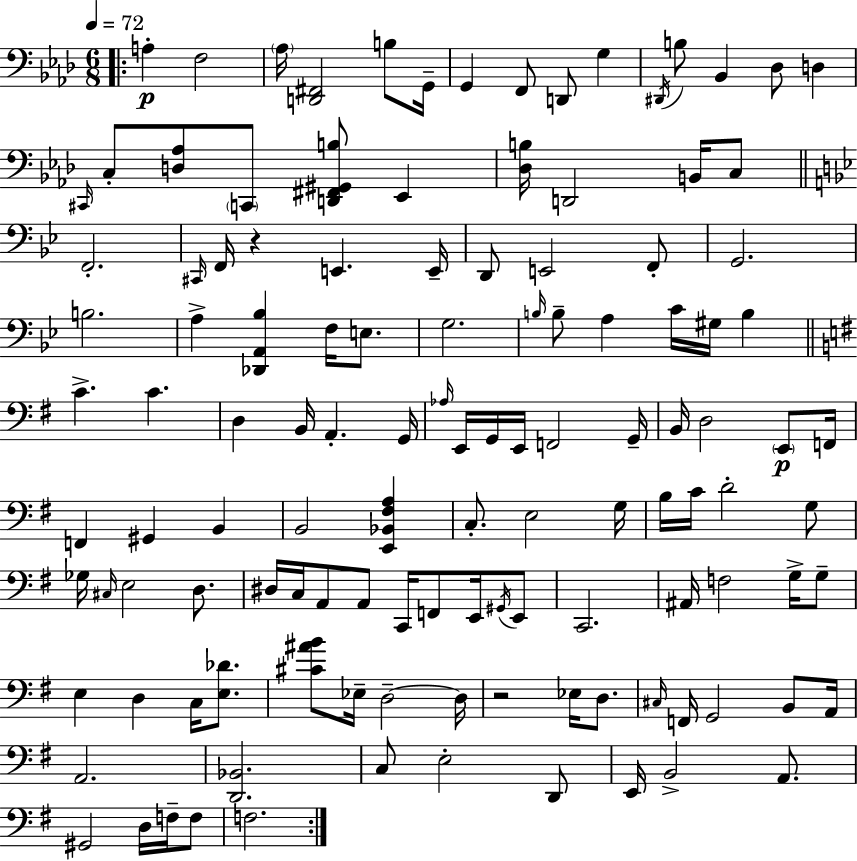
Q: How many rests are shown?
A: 2